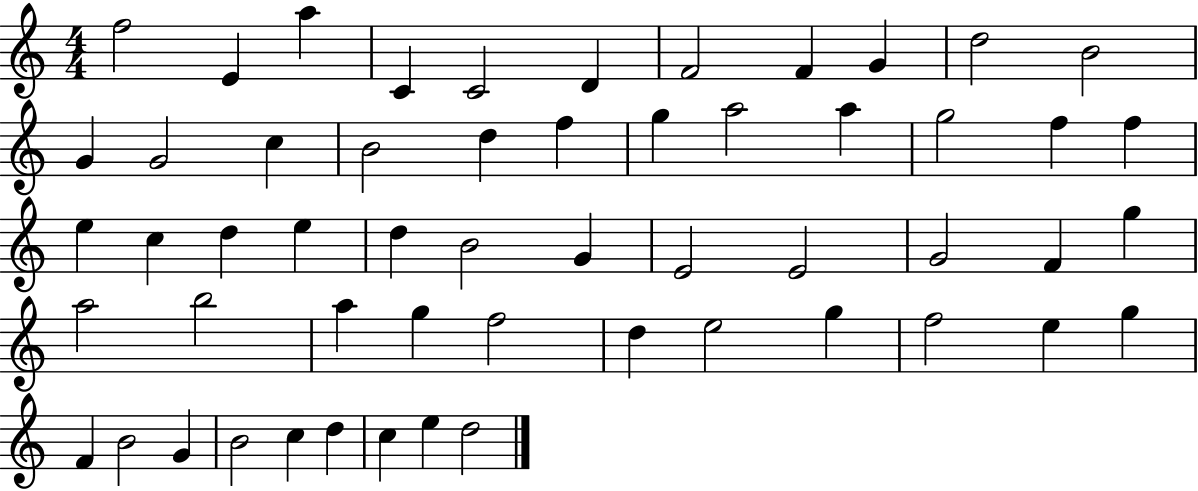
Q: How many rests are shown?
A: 0